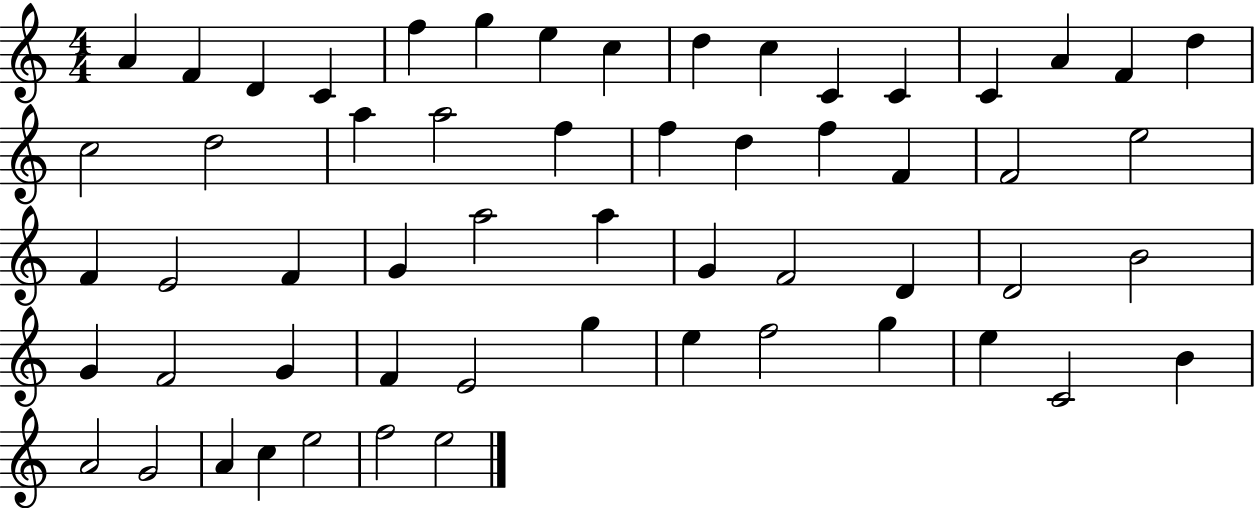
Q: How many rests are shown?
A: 0